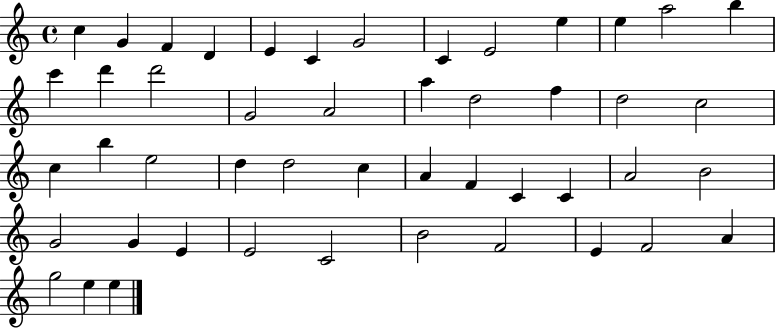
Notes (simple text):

C5/q G4/q F4/q D4/q E4/q C4/q G4/h C4/q E4/h E5/q E5/q A5/h B5/q C6/q D6/q D6/h G4/h A4/h A5/q D5/h F5/q D5/h C5/h C5/q B5/q E5/h D5/q D5/h C5/q A4/q F4/q C4/q C4/q A4/h B4/h G4/h G4/q E4/q E4/h C4/h B4/h F4/h E4/q F4/h A4/q G5/h E5/q E5/q